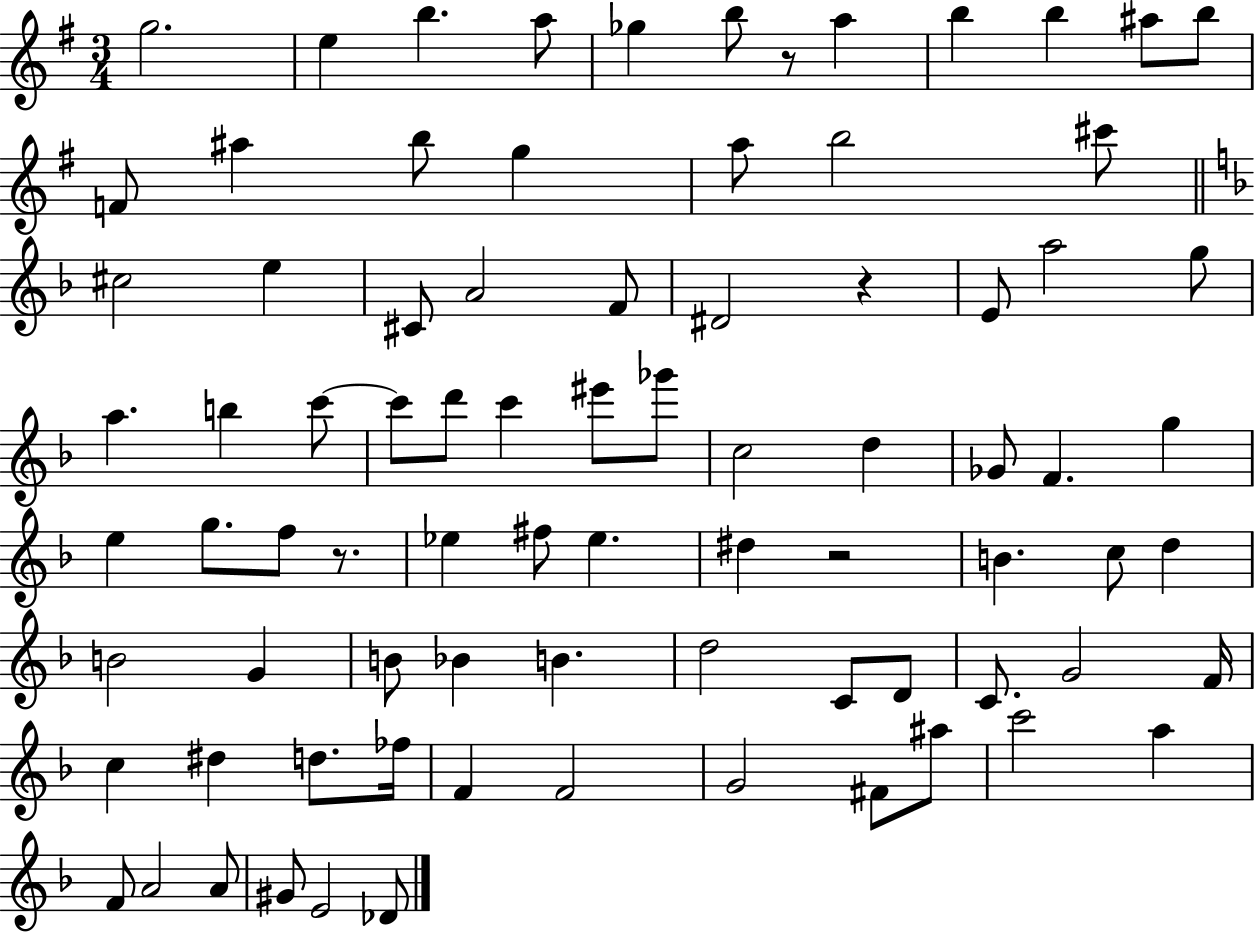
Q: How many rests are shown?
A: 4